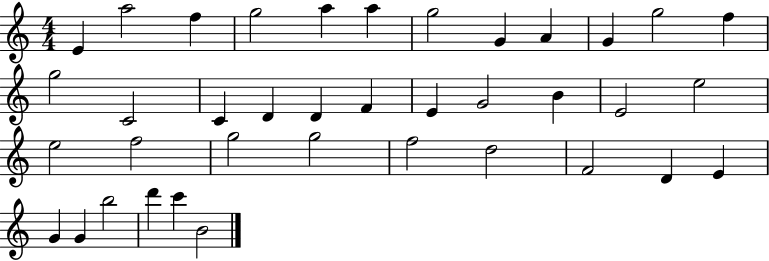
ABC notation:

X:1
T:
M:4/4
L:1/8
K:C
E2 a4 f2 | g4 a2 a2 | g4 G2 A2 | G2 g4 f2 |
g4 C4 | C2 D2 D2 F2 | E2 G4 B2 | E4 e4 |
e4 f4 | g4 g4 | f4 d4 | F4 D2 E2 |
G2 G2 b4 | d'2 c'2 B4 |]